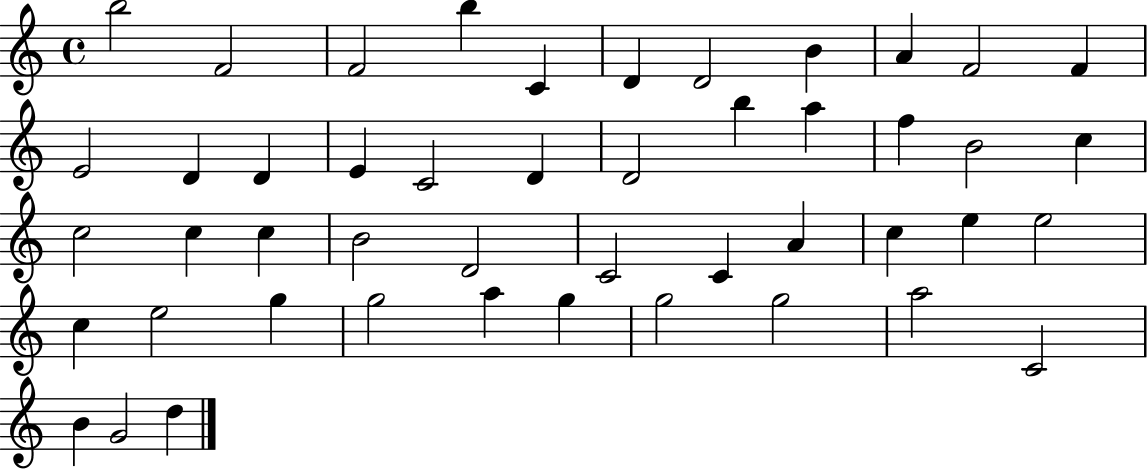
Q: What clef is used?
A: treble